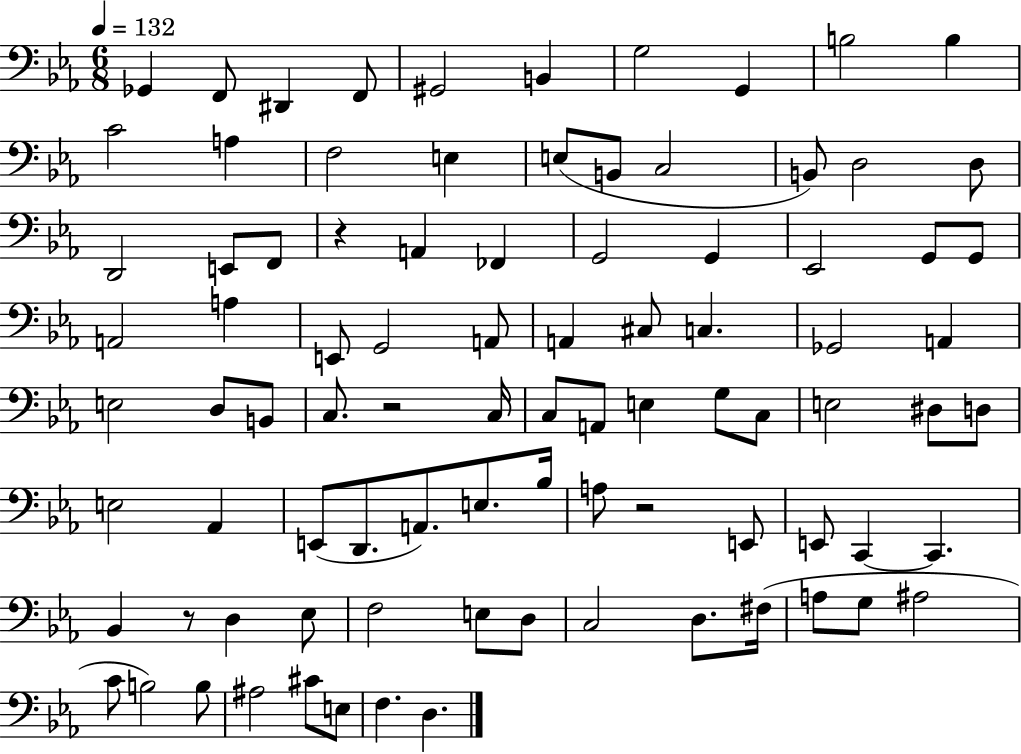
X:1
T:
M:6/8
L:1/8
Q:1/4=132
K:Eb clef=bass
_G,,2 F,, ^D,,2 F,, | ^G,,4 =B,,2 | G,4 G,,2 | =B,4 =B,2 |
C4 =A,2 | F,4 =E,2 | (=E, =B,, C,4 | =B,,) D,4 D, |
D,,4 =E,, F,, | z2 =A,,2 _F,,2 | G,,4 G,,2 | E,,4 G,, G,, |
=A,,4 =A,2 | =E,, G,,4 =A,, | =A,,2 ^C, =C,3 | _G,,4 =A,,2 |
=E,4 D, =B,, | C,3/2 z4 C,/2 | C, =A,, =E,2 G, C, | =E,4 ^D, =D, |
=E,4 A,,2 | (=E,, D,,3/2 =A,,3/2) =E,3/2 B,/2 | =A, z4 =E,, | =E,, C,,2- C,,3 |
B,,2 z D,2 E, | F,4 =E, D, | C,4 D,3/2 (^F,/2 | =A, G, ^A,4 |
C =B,4) =B, | ^A,4 ^C =E, | F,3 D,3 |]